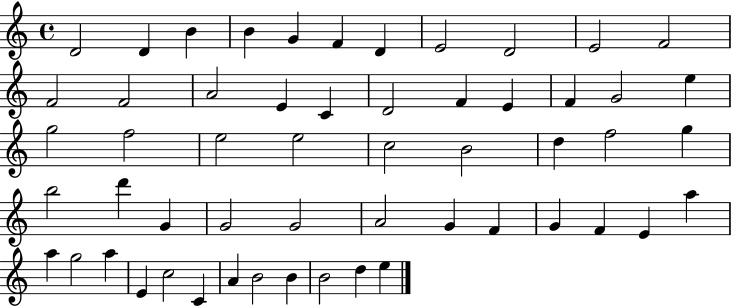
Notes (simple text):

D4/h D4/q B4/q B4/q G4/q F4/q D4/q E4/h D4/h E4/h F4/h F4/h F4/h A4/h E4/q C4/q D4/h F4/q E4/q F4/q G4/h E5/q G5/h F5/h E5/h E5/h C5/h B4/h D5/q F5/h G5/q B5/h D6/q G4/q G4/h G4/h A4/h G4/q F4/q G4/q F4/q E4/q A5/q A5/q G5/h A5/q E4/q C5/h C4/q A4/q B4/h B4/q B4/h D5/q E5/q